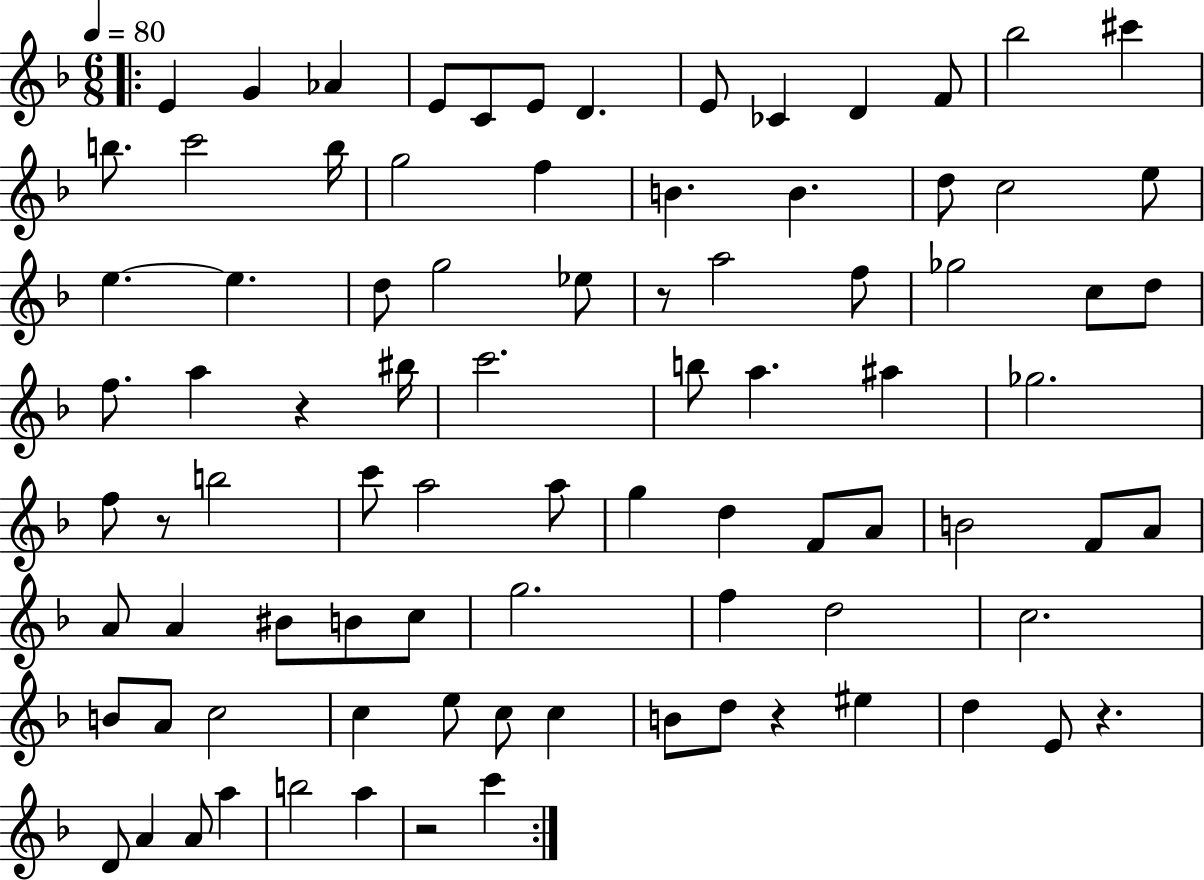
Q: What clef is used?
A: treble